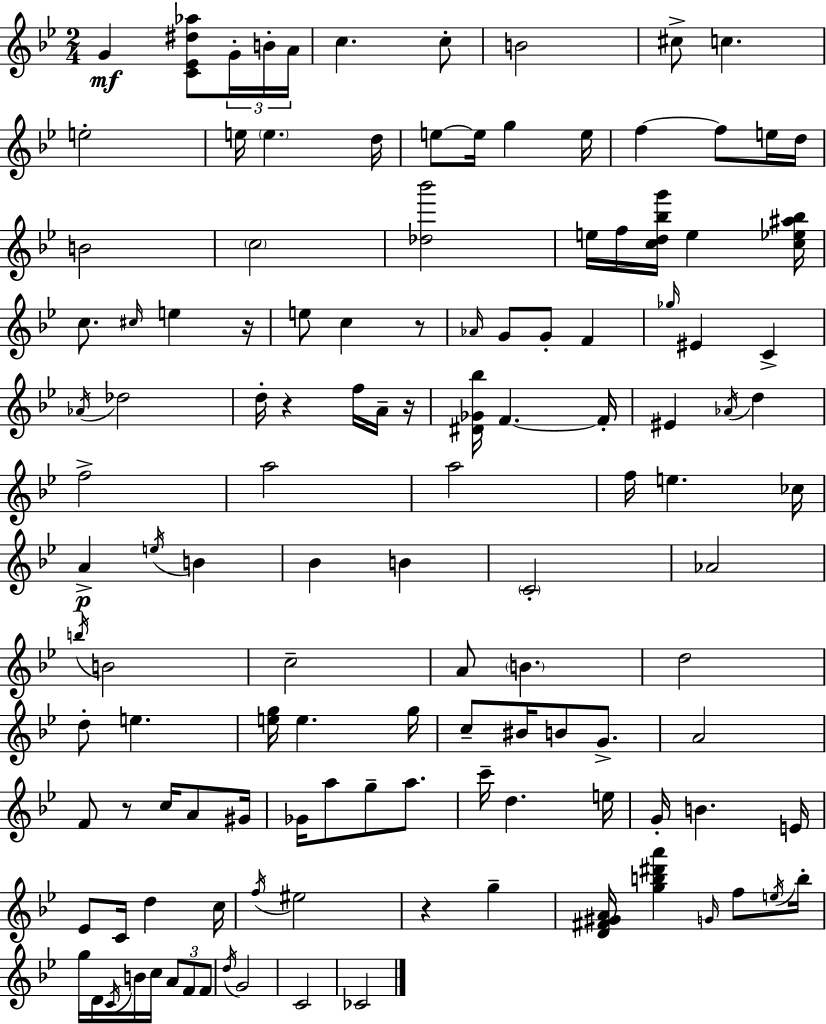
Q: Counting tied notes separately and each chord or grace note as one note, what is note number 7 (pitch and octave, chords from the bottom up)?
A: C5